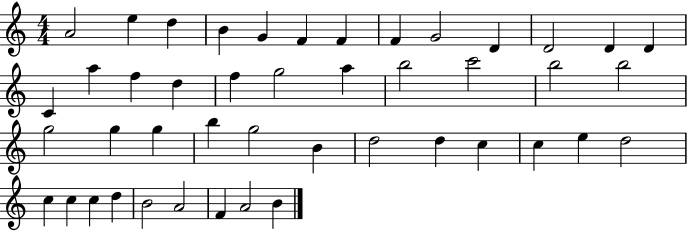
A4/h E5/q D5/q B4/q G4/q F4/q F4/q F4/q G4/h D4/q D4/h D4/q D4/q C4/q A5/q F5/q D5/q F5/q G5/h A5/q B5/h C6/h B5/h B5/h G5/h G5/q G5/q B5/q G5/h B4/q D5/h D5/q C5/q C5/q E5/q D5/h C5/q C5/q C5/q D5/q B4/h A4/h F4/q A4/h B4/q